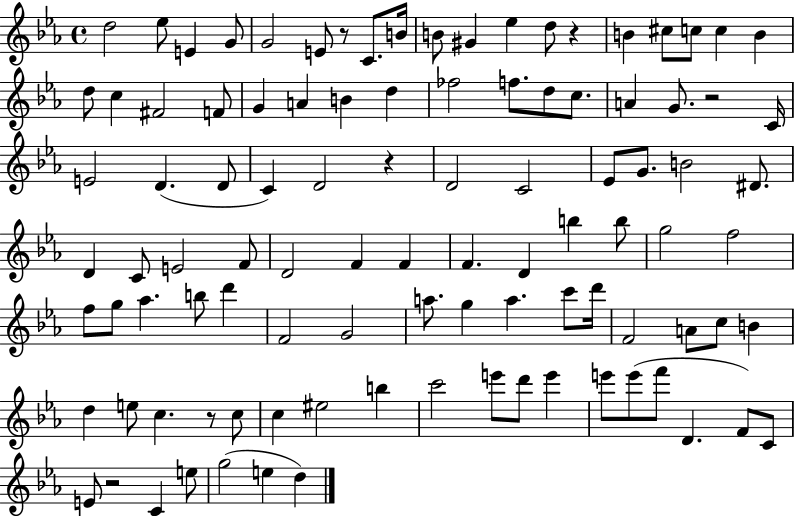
X:1
T:
M:C
L:1/8
K:Eb
d4 e =E2 G | G4 =E z C3/2 =B/2 | =B ^G2 e2 d z2 | =B2 ^c =c =c2 =B2 |
d c2 ^F4 =F | G2 =A2 =B2 d2 | _f4 =f3/2 d c3/2 | =A2 G3/2 z4 C/2 |
=E4 (D3 D | C2) D4 z2 | D4 C4 | E G3/2 =B4 ^D3/2 |
D2 C =E4 F | D4 F2 F2 | F3 D2 =b2 =b | g4 f4 |
f g a3 =b d'2 | F4 G4 | =a3/2 g2 =a3 c' d'/2 | F4 =A c =B2 |
d2 =e c3 z c | c2 ^e4 =b2 | c'4 =e' d' =e'2 | =e' (=e' f' D3 F) C |
=E z4 C2 =e | (g4 =e2 d2) |]